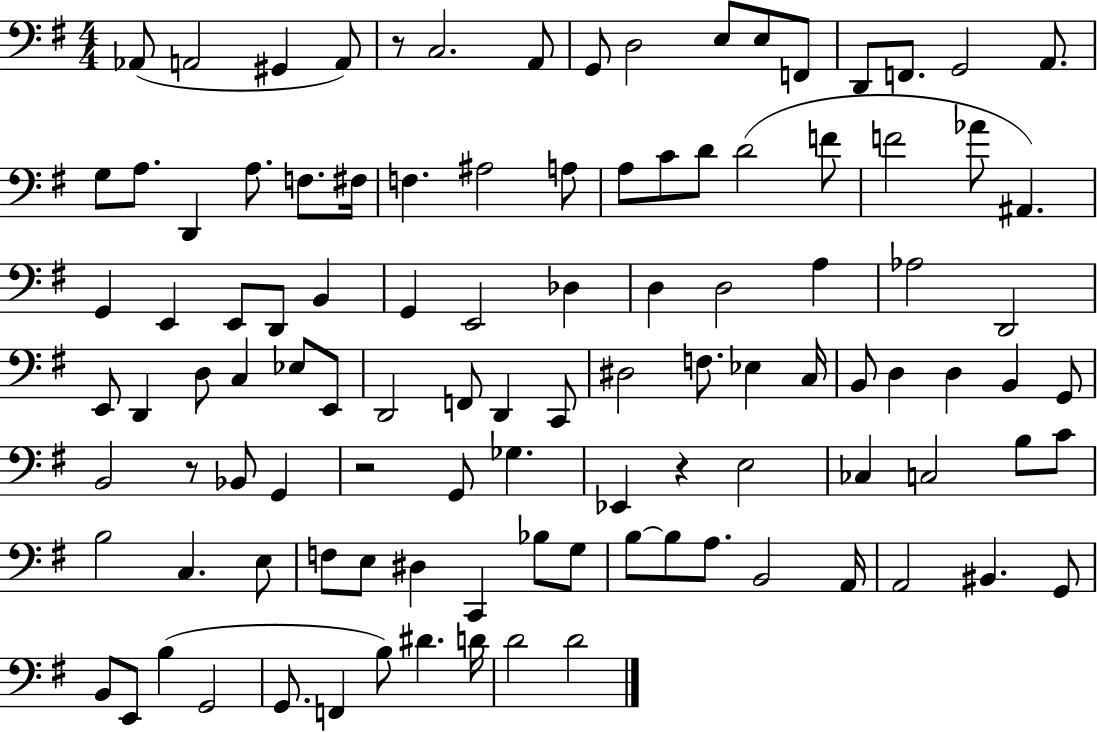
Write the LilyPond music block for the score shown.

{
  \clef bass
  \numericTimeSignature
  \time 4/4
  \key g \major
  aes,8( a,2 gis,4 a,8) | r8 c2. a,8 | g,8 d2 e8 e8 f,8 | d,8 f,8. g,2 a,8. | \break g8 a8. d,4 a8. f8. fis16 | f4. ais2 a8 | a8 c'8 d'8 d'2( f'8 | f'2 aes'8 ais,4.) | \break g,4 e,4 e,8 d,8 b,4 | g,4 e,2 des4 | d4 d2 a4 | aes2 d,2 | \break e,8 d,4 d8 c4 ees8 e,8 | d,2 f,8 d,4 c,8 | dis2 f8. ees4 c16 | b,8 d4 d4 b,4 g,8 | \break b,2 r8 bes,8 g,4 | r2 g,8 ges4. | ees,4 r4 e2 | ces4 c2 b8 c'8 | \break b2 c4. e8 | f8 e8 dis4 c,4 bes8 g8 | b8~ b8 a8. b,2 a,16 | a,2 bis,4. g,8 | \break b,8 e,8 b4( g,2 | g,8. f,4 b8) dis'4. d'16 | d'2 d'2 | \bar "|."
}